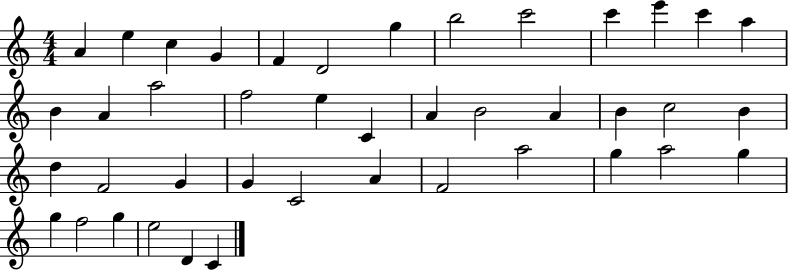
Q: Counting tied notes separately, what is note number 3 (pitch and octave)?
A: C5